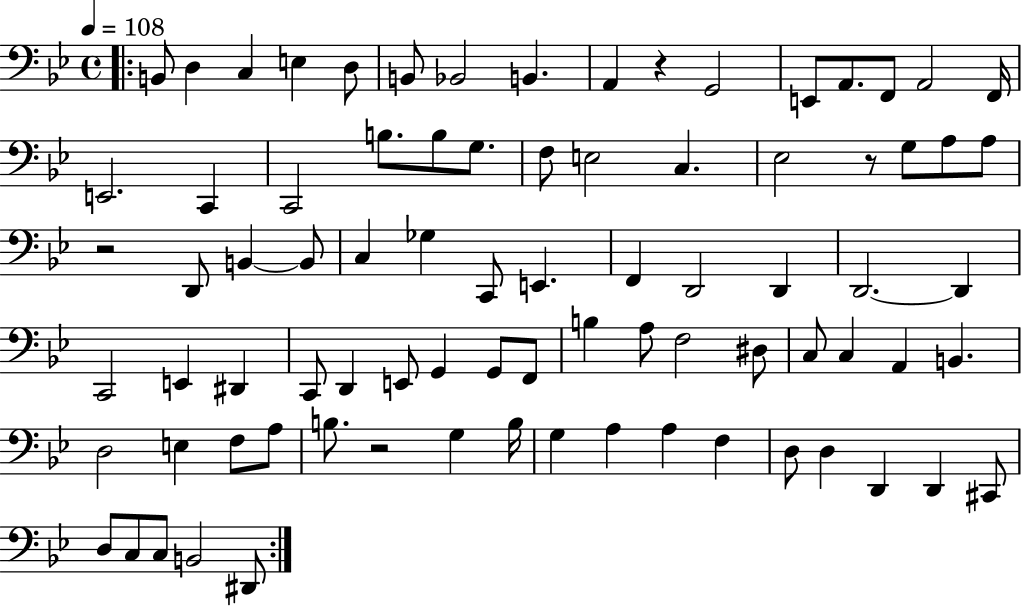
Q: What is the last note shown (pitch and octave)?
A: D#2